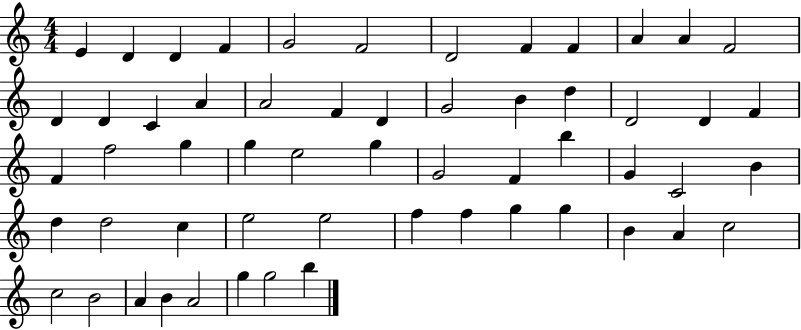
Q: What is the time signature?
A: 4/4